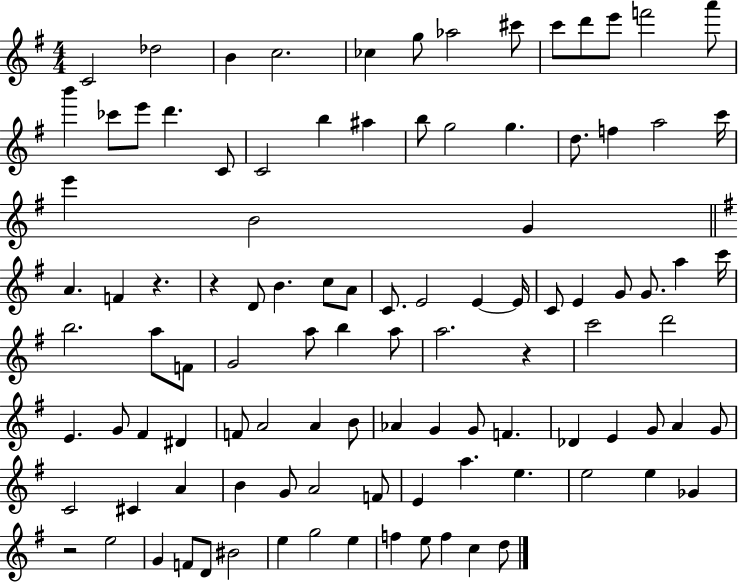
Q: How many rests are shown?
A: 4